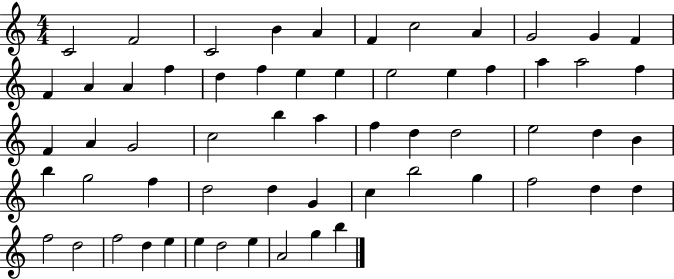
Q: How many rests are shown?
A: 0